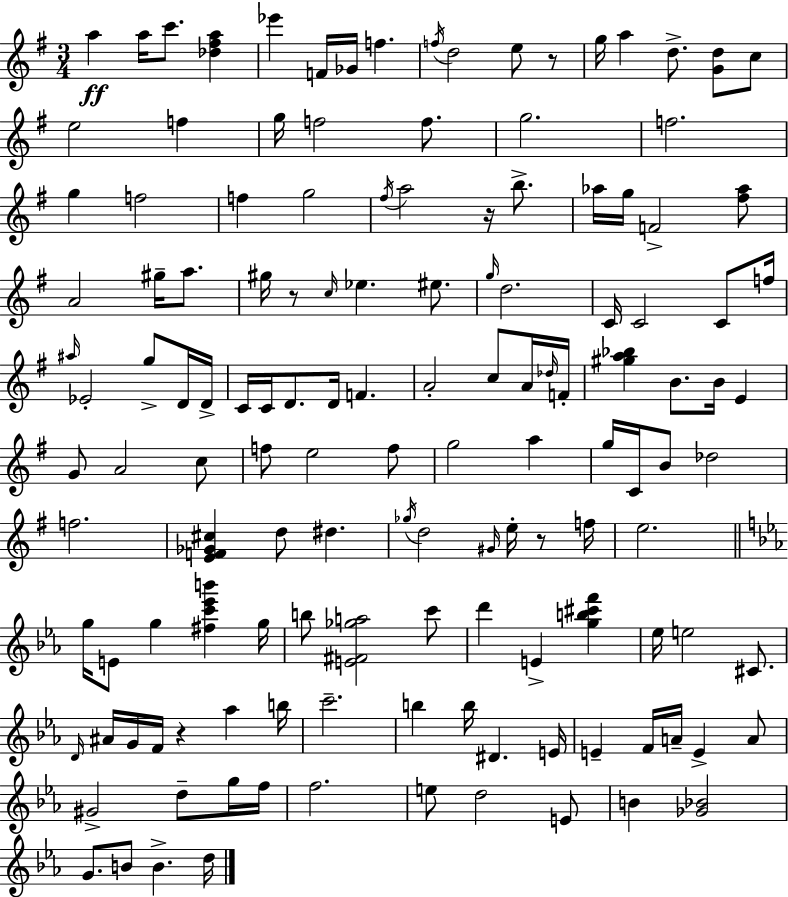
A5/q A5/s C6/e. [Db5,F#5,A5]/q Eb6/q F4/s Gb4/s F5/q. {F5/s} D5/h E5/e R/e G5/s A5/q D5/e. [G4,D5]/e C5/e E5/h F5/q G5/s F5/h F5/e. G5/h. F5/h. G5/q F5/h F5/q G5/h {F#5/s} A5/h R/s B5/e. Ab5/s G5/s F4/h [F#5,Ab5]/e A4/h G#5/s A5/e. G#5/s R/e {C5/s} Eb5/q. E#5/e. {G5/s} D5/h. C4/s C4/h C4/e F5/s {A#5/s} Eb4/h G5/e D4/s D4/s C4/s C4/s D4/e. D4/s F4/q. A4/h C5/e A4/s {Db5/s} F4/s [G#5,A5,Bb5]/q B4/e. B4/s E4/q G4/e A4/h C5/e F5/e E5/h F5/e G5/h A5/q G5/s C4/s B4/e Db5/h F5/h. [E4,F4,Gb4,C#5]/q D5/e D#5/q. {Gb5/s} D5/h {G#4/s} E5/s R/e F5/s E5/h. G5/s E4/e G5/q [F#5,C6,Eb6,B6]/q G5/s B5/e [E4,F#4,Gb5,A5]/h C6/e D6/q E4/q [G5,B5,C#6,F6]/q Eb5/s E5/h C#4/e. {D4/s} A#4/s G4/s F4/s R/q Ab5/q B5/s C6/h. B5/q B5/s D#4/q. E4/s E4/q F4/s A4/s E4/q A4/e G#4/h D5/e G5/s F5/s F5/h. E5/e D5/h E4/e B4/q [Gb4,Bb4]/h G4/e. B4/e B4/q. D5/s